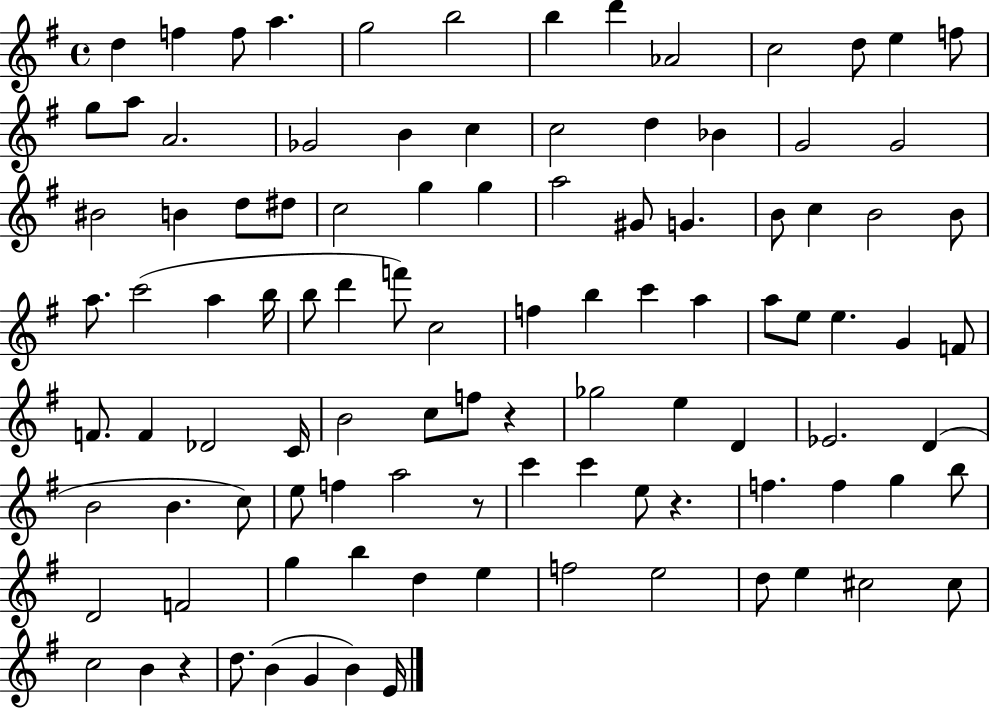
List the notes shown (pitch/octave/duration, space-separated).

D5/q F5/q F5/e A5/q. G5/h B5/h B5/q D6/q Ab4/h C5/h D5/e E5/q F5/e G5/e A5/e A4/h. Gb4/h B4/q C5/q C5/h D5/q Bb4/q G4/h G4/h B#4/h B4/q D5/e D#5/e C5/h G5/q G5/q A5/h G#4/e G4/q. B4/e C5/q B4/h B4/e A5/e. C6/h A5/q B5/s B5/e D6/q F6/e C5/h F5/q B5/q C6/q A5/q A5/e E5/e E5/q. G4/q F4/e F4/e. F4/q Db4/h C4/s B4/h C5/e F5/e R/q Gb5/h E5/q D4/q Eb4/h. D4/q B4/h B4/q. C5/e E5/e F5/q A5/h R/e C6/q C6/q E5/e R/q. F5/q. F5/q G5/q B5/e D4/h F4/h G5/q B5/q D5/q E5/q F5/h E5/h D5/e E5/q C#5/h C#5/e C5/h B4/q R/q D5/e. B4/q G4/q B4/q E4/s